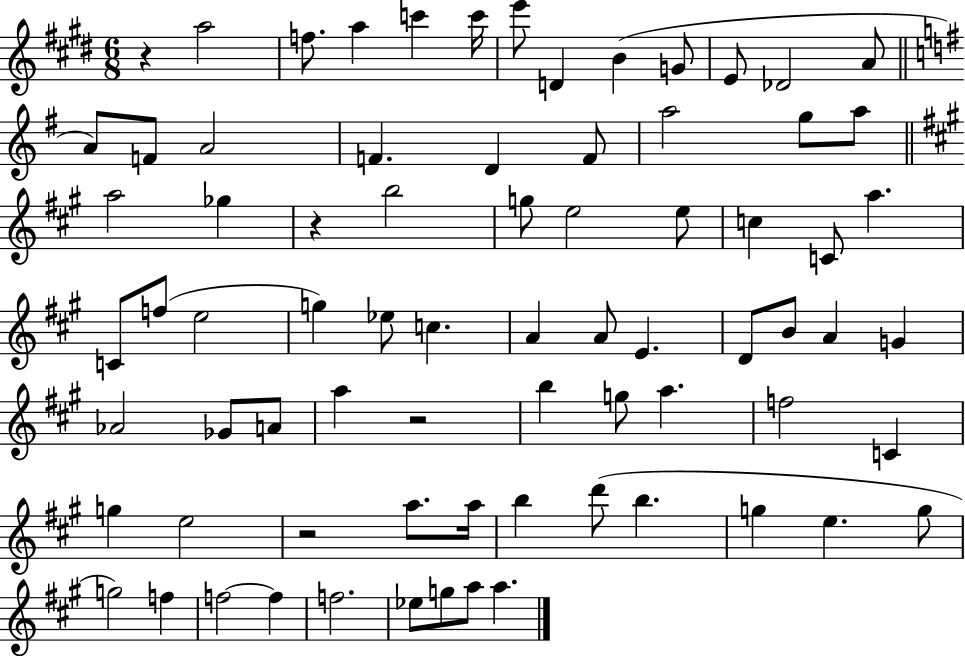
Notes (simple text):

R/q A5/h F5/e. A5/q C6/q C6/s E6/e D4/q B4/q G4/e E4/e Db4/h A4/e A4/e F4/e A4/h F4/q. D4/q F4/e A5/h G5/e A5/e A5/h Gb5/q R/q B5/h G5/e E5/h E5/e C5/q C4/e A5/q. C4/e F5/e E5/h G5/q Eb5/e C5/q. A4/q A4/e E4/q. D4/e B4/e A4/q G4/q Ab4/h Gb4/e A4/e A5/q R/h B5/q G5/e A5/q. F5/h C4/q G5/q E5/h R/h A5/e. A5/s B5/q D6/e B5/q. G5/q E5/q. G5/e G5/h F5/q F5/h F5/q F5/h. Eb5/e G5/e A5/e A5/q.